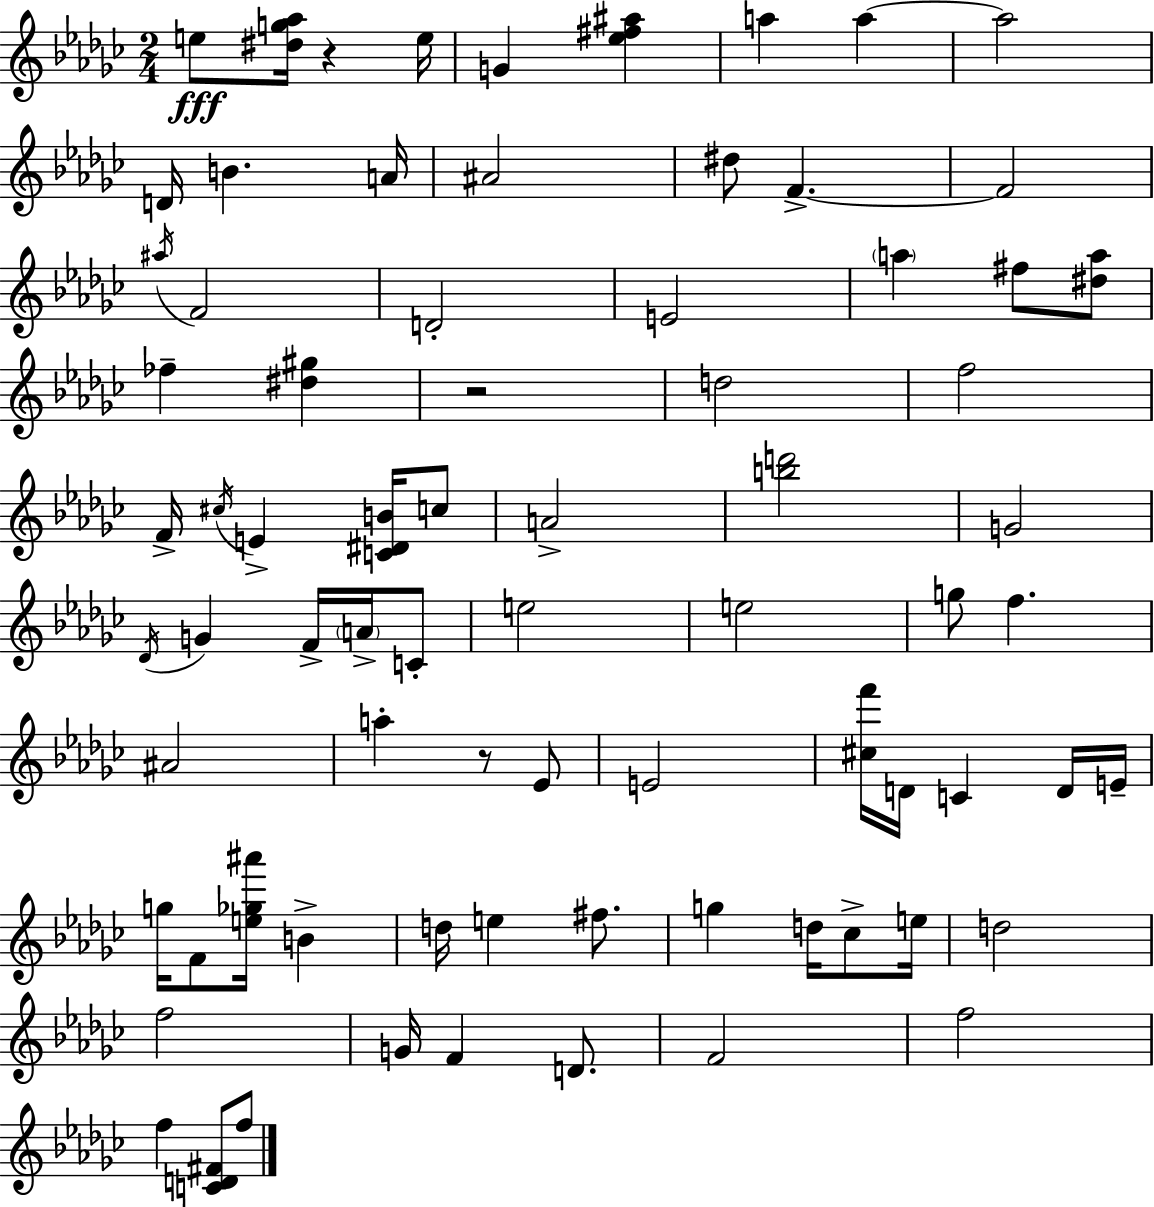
X:1
T:
M:2/4
L:1/8
K:Ebm
!fff!=e [^d=ga]/2 z2 =e/2 | =G2 [e^f^a]2 | =a2 =a2- | =a4 |
=D/2 =B3 =A/2 | ^A4 | ^d !accent!F3- | F4 |
{/^a/2} F4 | .=D4 | =E4 | =a2 ^f [^d=a] |
!tenuto!_f2 [^d^g]2 | z4 | =d4 | f4 |
!accent!F/2 {/^c/2} !accent!=E2 [=C^D=B]/2 =c | !accent!=A4 | [=b=d']4 | =G4 |
{/D/2} =G2 !accent!F/2 !accent!=A/2 .=C | =e4 | =e4 | =g f3 |
^A4 | .=a2 z E | =E4 | [^cf']/2 =D/2 =C2 =D/2 !tenuto!=E/2 |
=g/2 F [=e_g^a']/2 !accent!=B2 | =d/2 =e2 ^f3/2 | =g2 =d/2 !accent!c =e/2 | =d4 |
f4 | =G/2 F2 =D3/2 | F4 | f4 |
f2 [=C=D^F] =f |]